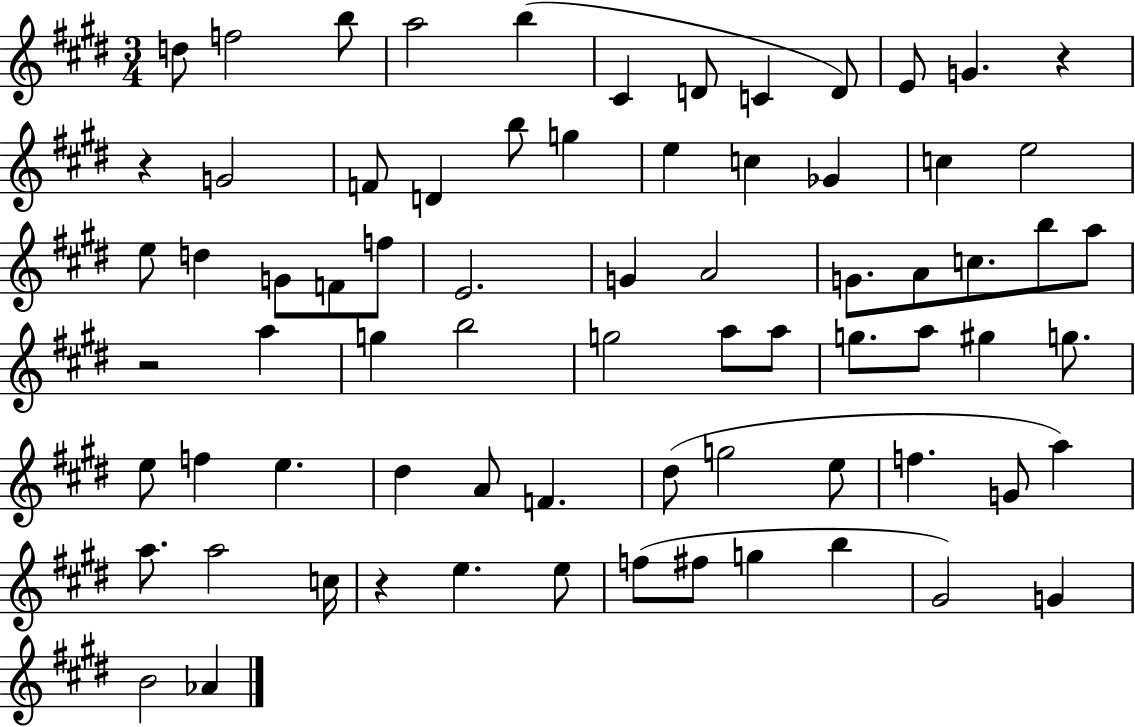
X:1
T:
M:3/4
L:1/8
K:E
=d =f4 b | a4 (b2 | C2 =D =C2 =D) | E =G3 z2 |
z2 =G4 | =F =D2 b =g2 | e2 =c2 _G2 | =c2 e4 |
e =d2 =G =F =f | E6 | =G2 A4 | =G3/2 A =c3/2 b a |
z4 a2 | =g2 b4 | =g4 a a | =g3/2 a ^g2 =g3/2 |
e =f2 e3 | d2 A =F3 | (d =g4 e | =f3 =G a2) |
a3/2 a4 =c/2 | z2 e3 e | (=f ^f =g2 b2 | G4) =G2 |
B4 _A2 |]